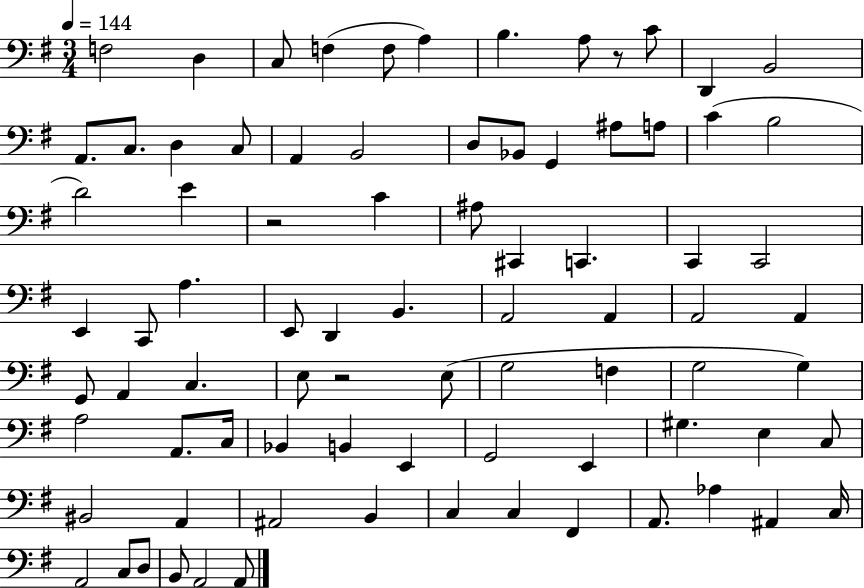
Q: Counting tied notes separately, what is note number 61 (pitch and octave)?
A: E3